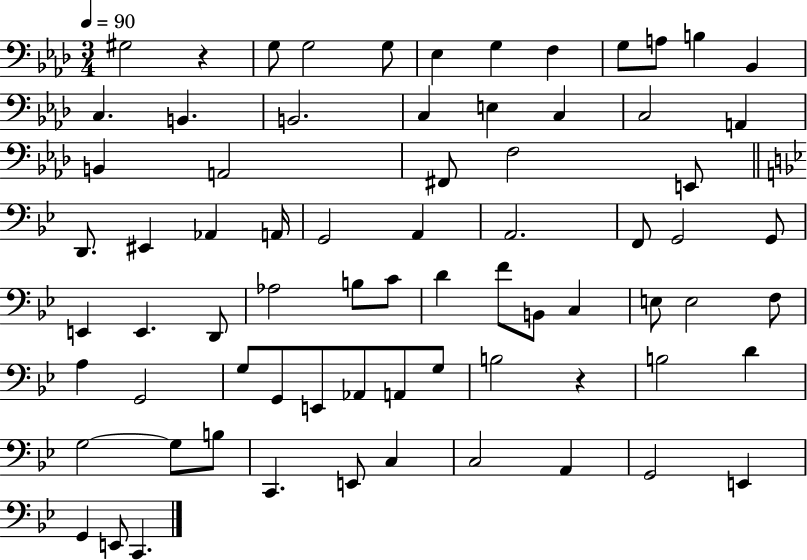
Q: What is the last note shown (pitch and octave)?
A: C2